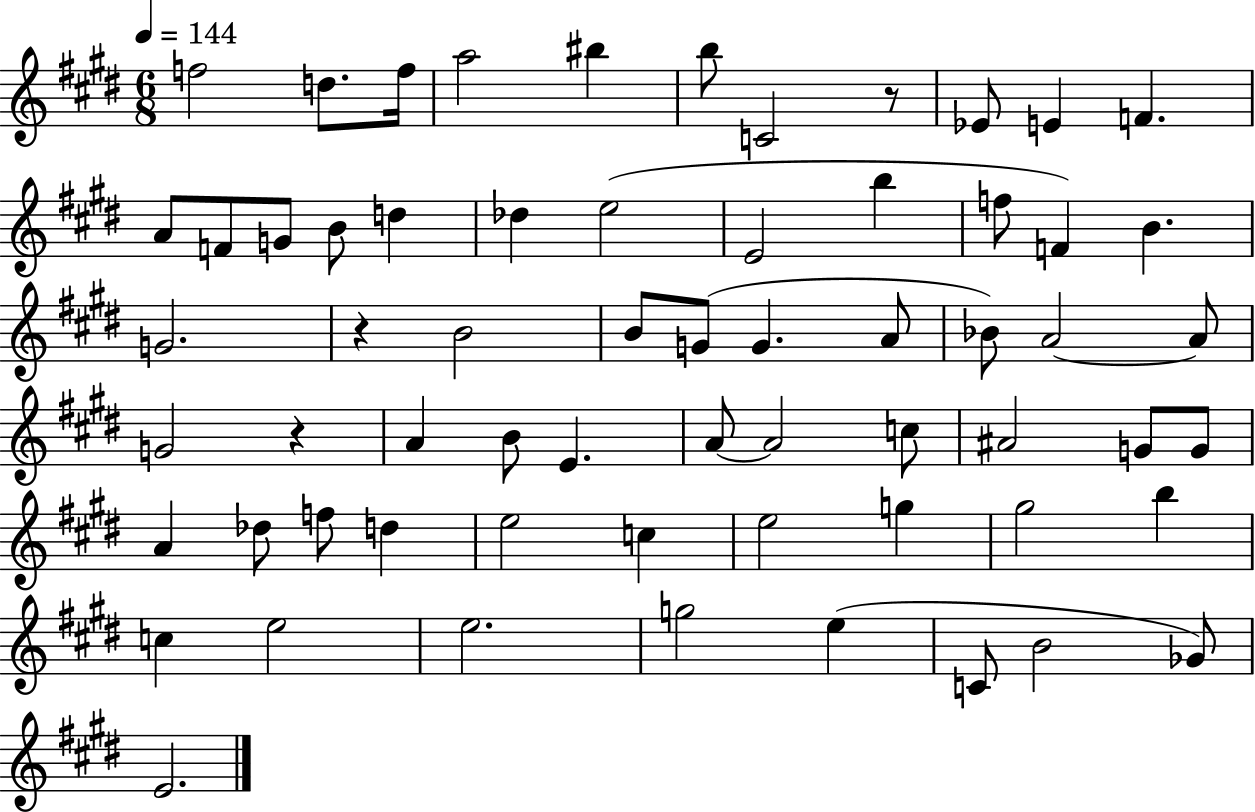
F5/h D5/e. F5/s A5/h B#5/q B5/e C4/h R/e Eb4/e E4/q F4/q. A4/e F4/e G4/e B4/e D5/q Db5/q E5/h E4/h B5/q F5/e F4/q B4/q. G4/h. R/q B4/h B4/e G4/e G4/q. A4/e Bb4/e A4/h A4/e G4/h R/q A4/q B4/e E4/q. A4/e A4/h C5/e A#4/h G4/e G4/e A4/q Db5/e F5/e D5/q E5/h C5/q E5/h G5/q G#5/h B5/q C5/q E5/h E5/h. G5/h E5/q C4/e B4/h Gb4/e E4/h.